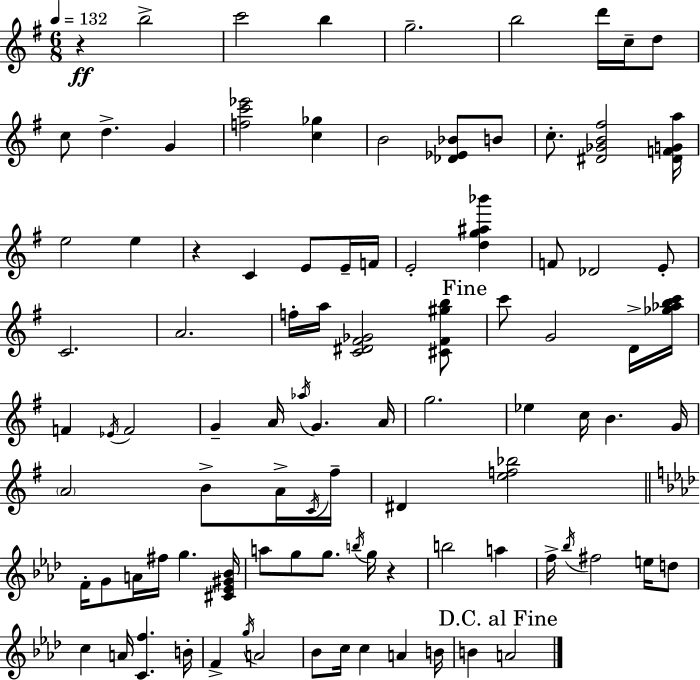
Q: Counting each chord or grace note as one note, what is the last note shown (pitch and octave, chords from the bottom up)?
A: A4